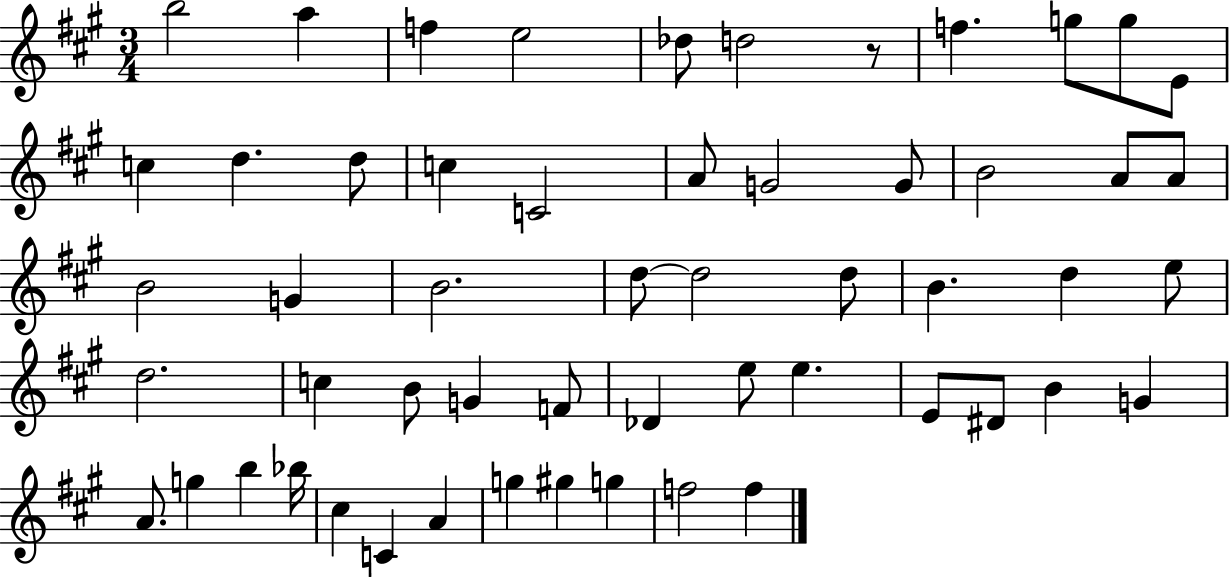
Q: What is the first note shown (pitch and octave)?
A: B5